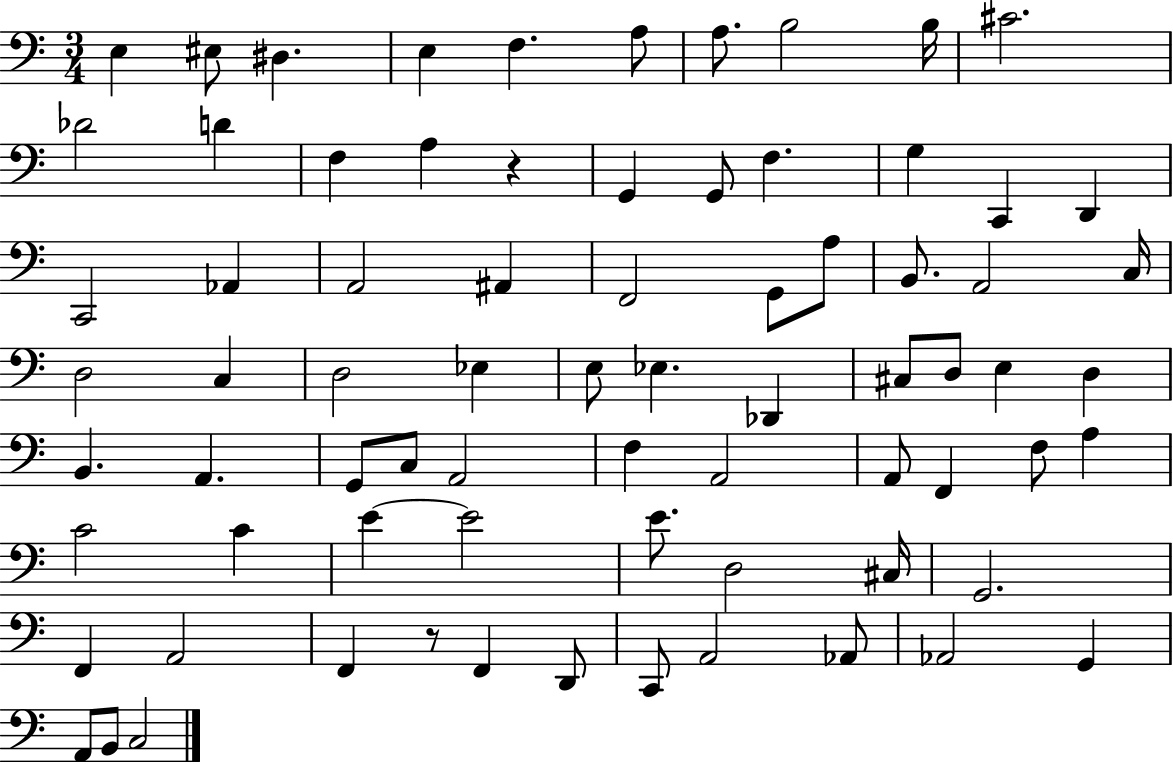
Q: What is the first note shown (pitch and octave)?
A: E3